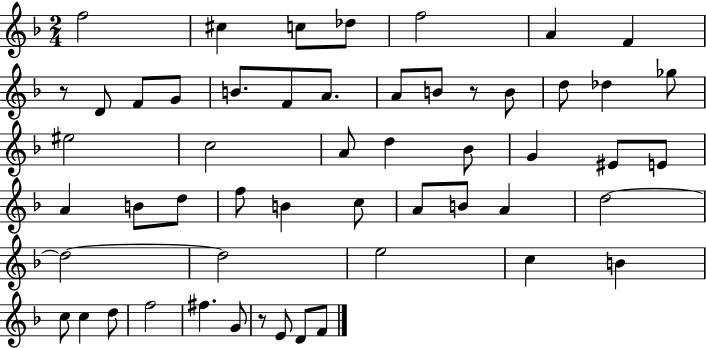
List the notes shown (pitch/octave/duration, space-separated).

F5/h C#5/q C5/e Db5/e F5/h A4/q F4/q R/e D4/e F4/e G4/e B4/e. F4/e A4/e. A4/e B4/e R/e B4/e D5/e Db5/q Gb5/e E#5/h C5/h A4/e D5/q Bb4/e G4/q E#4/e E4/e A4/q B4/e D5/e F5/e B4/q C5/e A4/e B4/e A4/q D5/h D5/h D5/h E5/h C5/q B4/q C5/e C5/q D5/e F5/h F#5/q. G4/e R/e E4/e D4/e F4/e